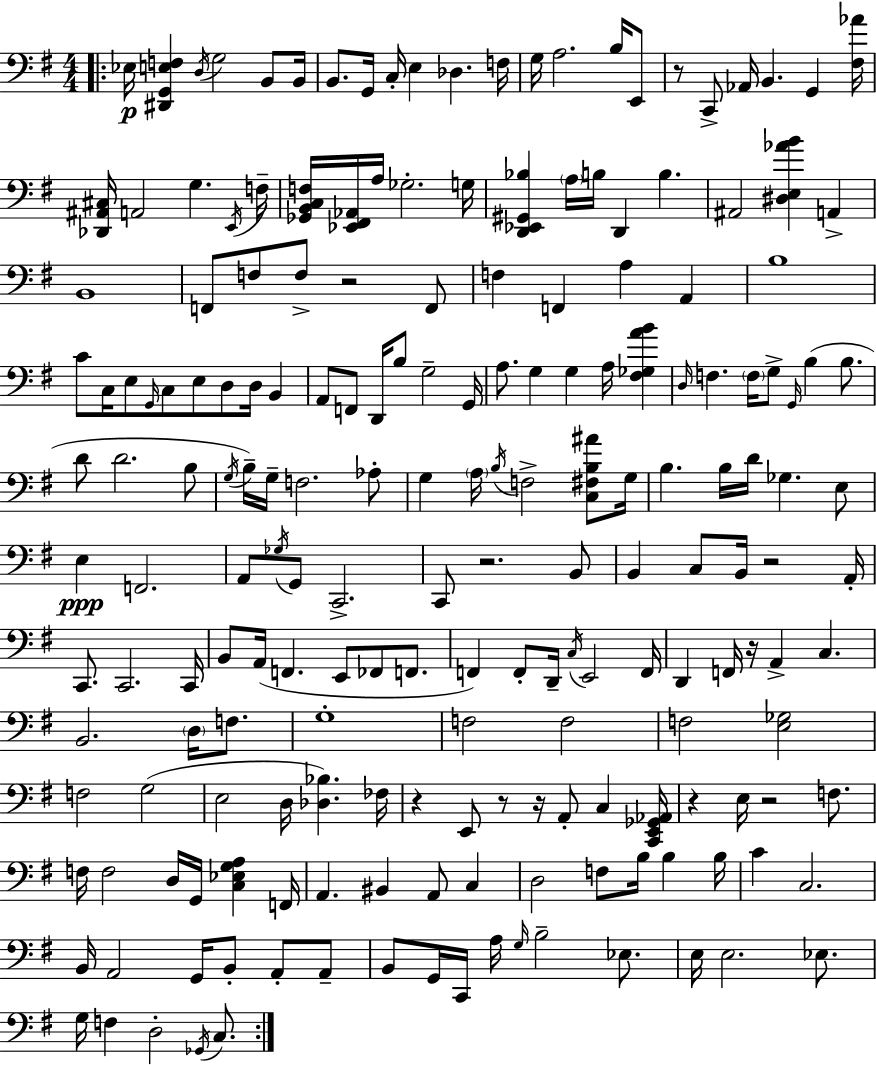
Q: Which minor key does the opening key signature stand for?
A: E minor